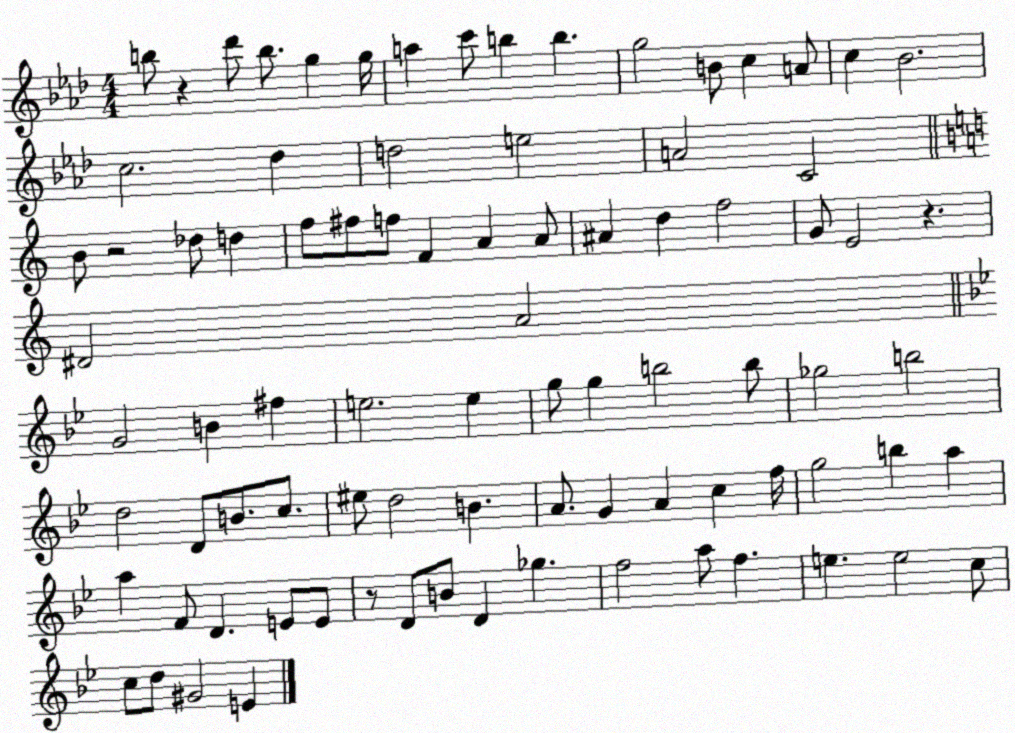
X:1
T:
M:4/4
L:1/8
K:Ab
=b z2 d' =b3/2 g2 g/2 | =a2 c' =b2 =b3 | g4 =B c2 =A | c2 B6 |
c6 d2 | =d4 =e4 | =A4 C4 ||
K:C
B z4 _d =d2 | f ^f =f =F2 A2 A | ^A2 d2 f4 | G E4 z3 |
^D4 A4 ||
K:Bb
G4 =B2 ^f2 | =e6 =e2 | g g2 =b4 =b | _g4 =b4 |
d4 D =B3/2 c3/2 | ^e d4 =B3 | A3/2 G2 A2 c2 f/2 | g4 =b2 a2 |
a2 F D3 =E =E | z D =B D2 _g3 | f4 a f3 | =e3 =e4 c |
c d ^G4 =E2 |]